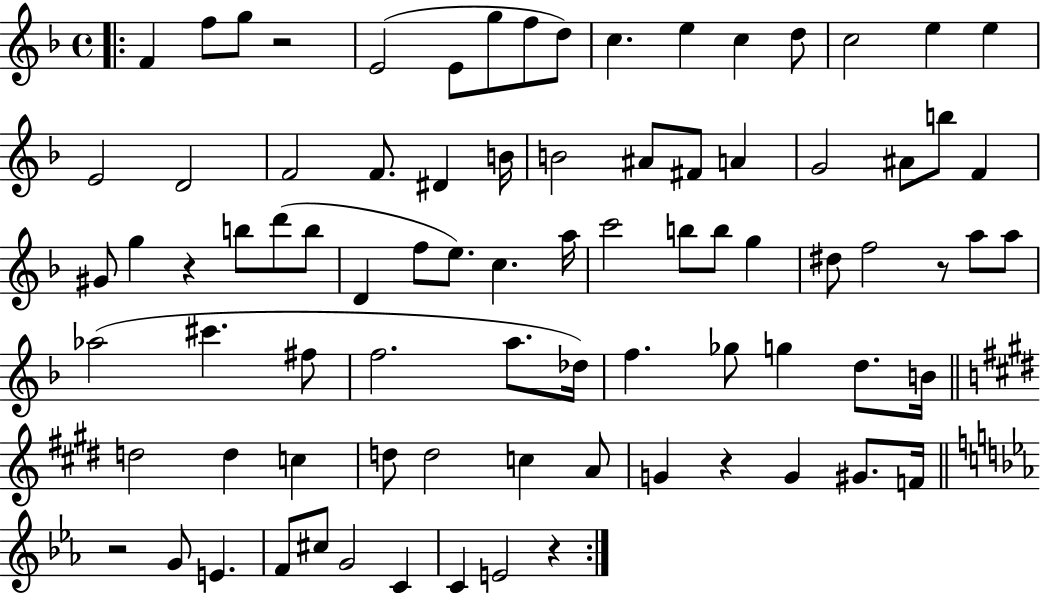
F4/q F5/e G5/e R/h E4/h E4/e G5/e F5/e D5/e C5/q. E5/q C5/q D5/e C5/h E5/q E5/q E4/h D4/h F4/h F4/e. D#4/q B4/s B4/h A#4/e F#4/e A4/q G4/h A#4/e B5/e F4/q G#4/e G5/q R/q B5/e D6/e B5/e D4/q F5/e E5/e. C5/q. A5/s C6/h B5/e B5/e G5/q D#5/e F5/h R/e A5/e A5/e Ab5/h C#6/q. F#5/e F5/h. A5/e. Db5/s F5/q. Gb5/e G5/q D5/e. B4/s D5/h D5/q C5/q D5/e D5/h C5/q A4/e G4/q R/q G4/q G#4/e. F4/s R/h G4/e E4/q. F4/e C#5/e G4/h C4/q C4/q E4/h R/q